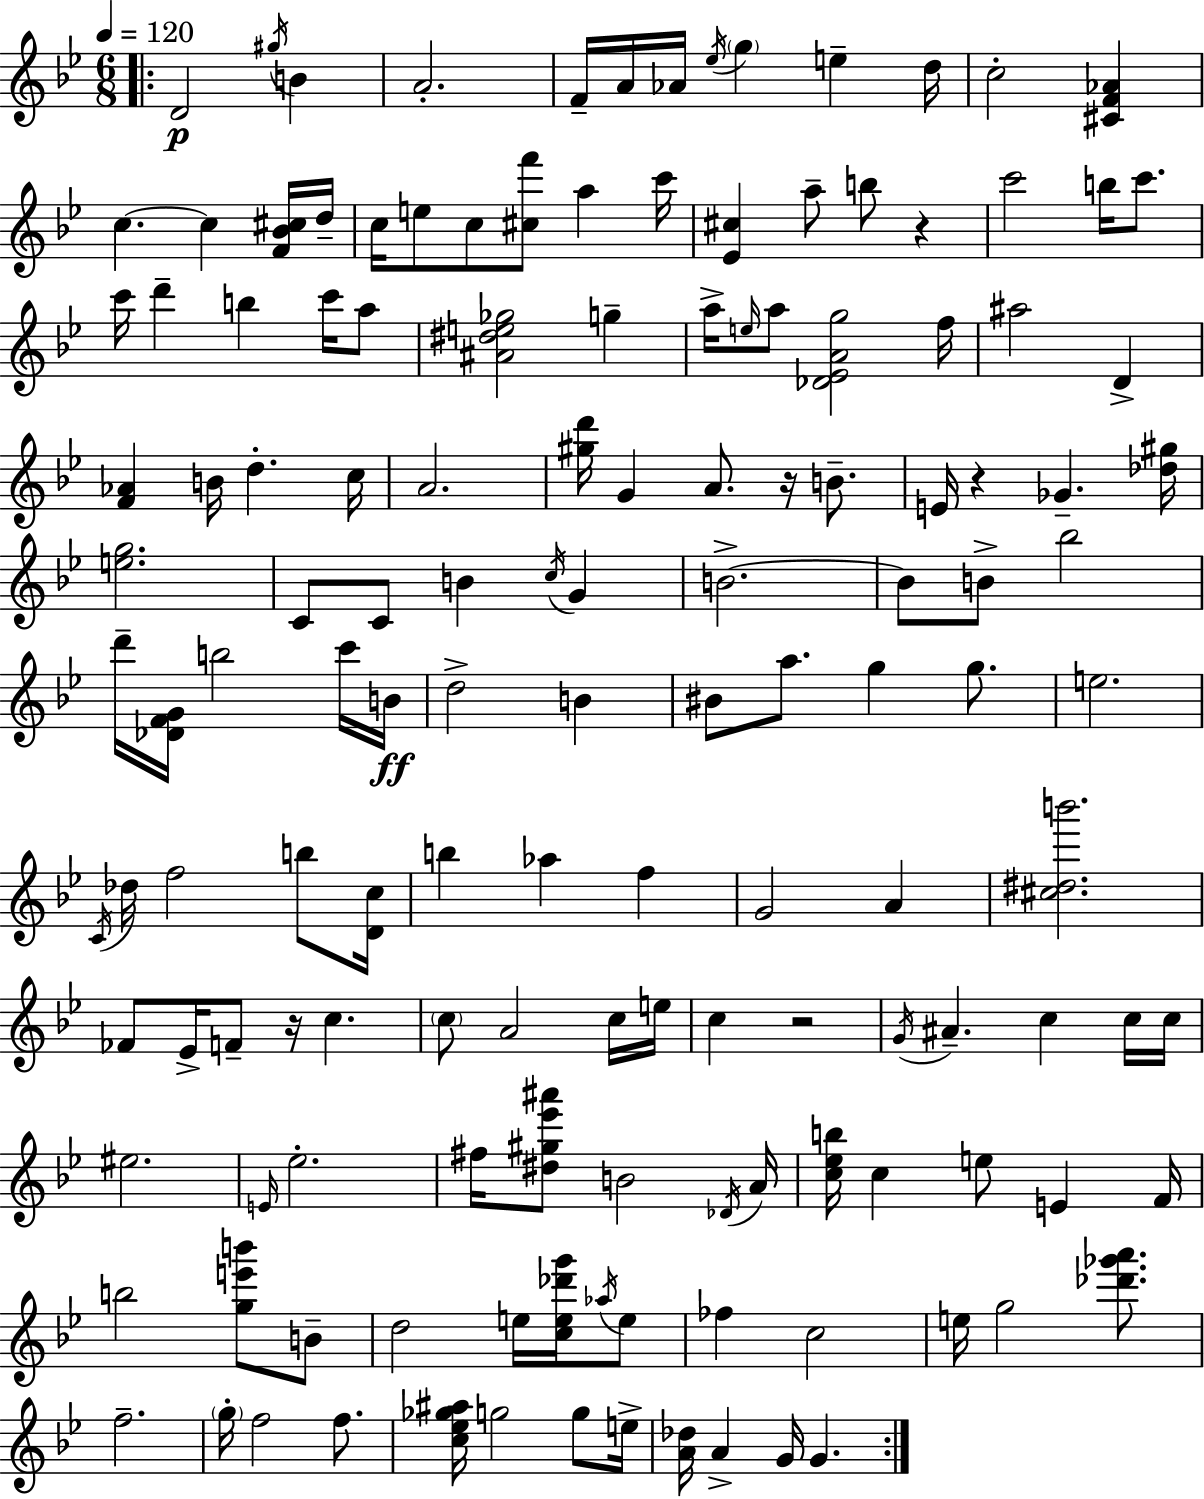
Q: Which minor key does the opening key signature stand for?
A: G minor